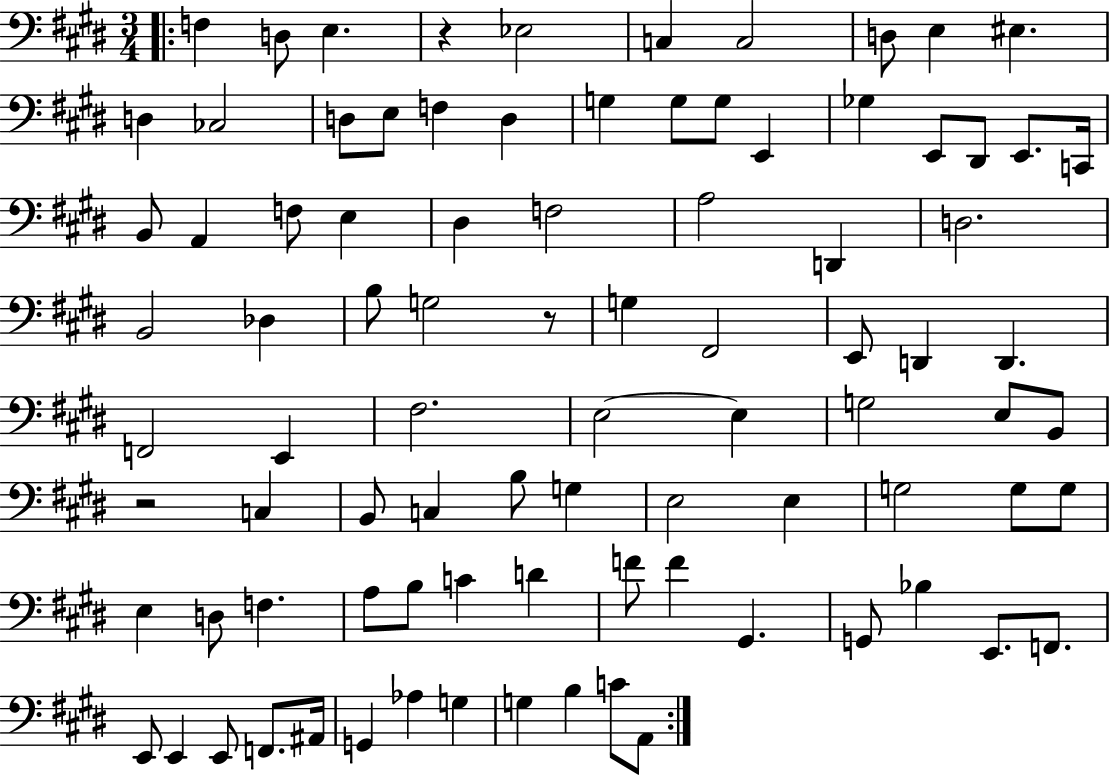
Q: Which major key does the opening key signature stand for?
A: E major